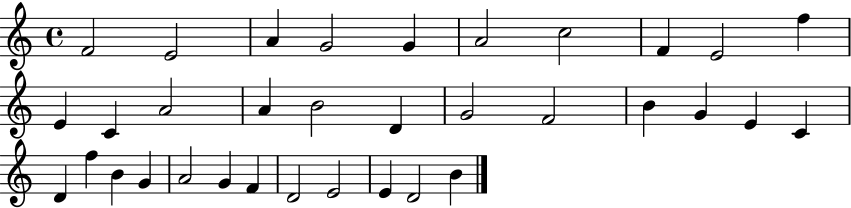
F4/h E4/h A4/q G4/h G4/q A4/h C5/h F4/q E4/h F5/q E4/q C4/q A4/h A4/q B4/h D4/q G4/h F4/h B4/q G4/q E4/q C4/q D4/q F5/q B4/q G4/q A4/h G4/q F4/q D4/h E4/h E4/q D4/h B4/q